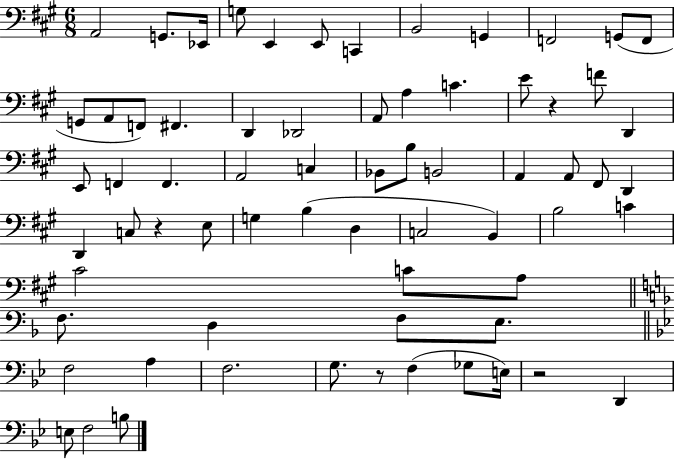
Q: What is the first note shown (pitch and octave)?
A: A2